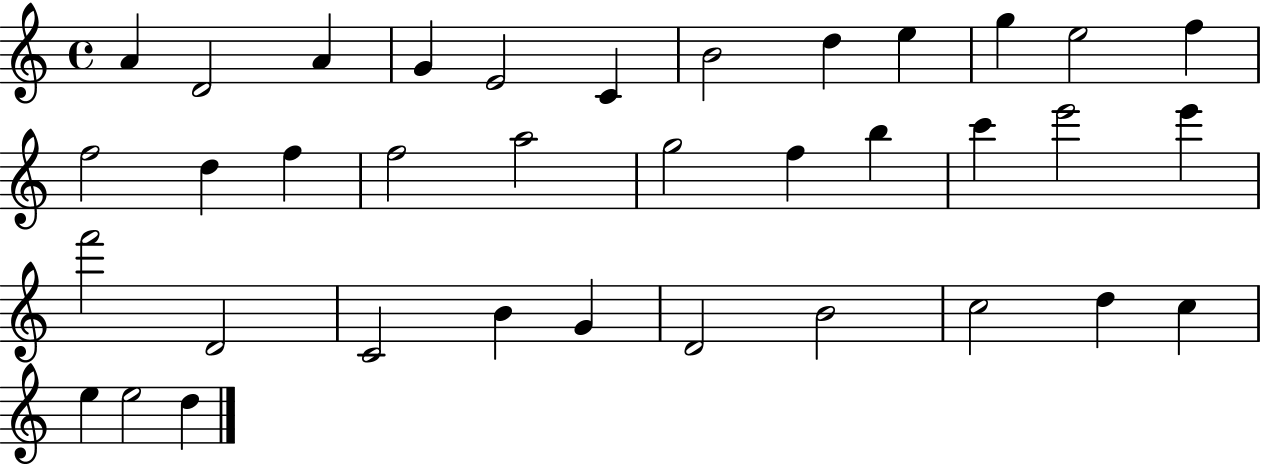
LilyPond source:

{
  \clef treble
  \time 4/4
  \defaultTimeSignature
  \key c \major
  a'4 d'2 a'4 | g'4 e'2 c'4 | b'2 d''4 e''4 | g''4 e''2 f''4 | \break f''2 d''4 f''4 | f''2 a''2 | g''2 f''4 b''4 | c'''4 e'''2 e'''4 | \break f'''2 d'2 | c'2 b'4 g'4 | d'2 b'2 | c''2 d''4 c''4 | \break e''4 e''2 d''4 | \bar "|."
}